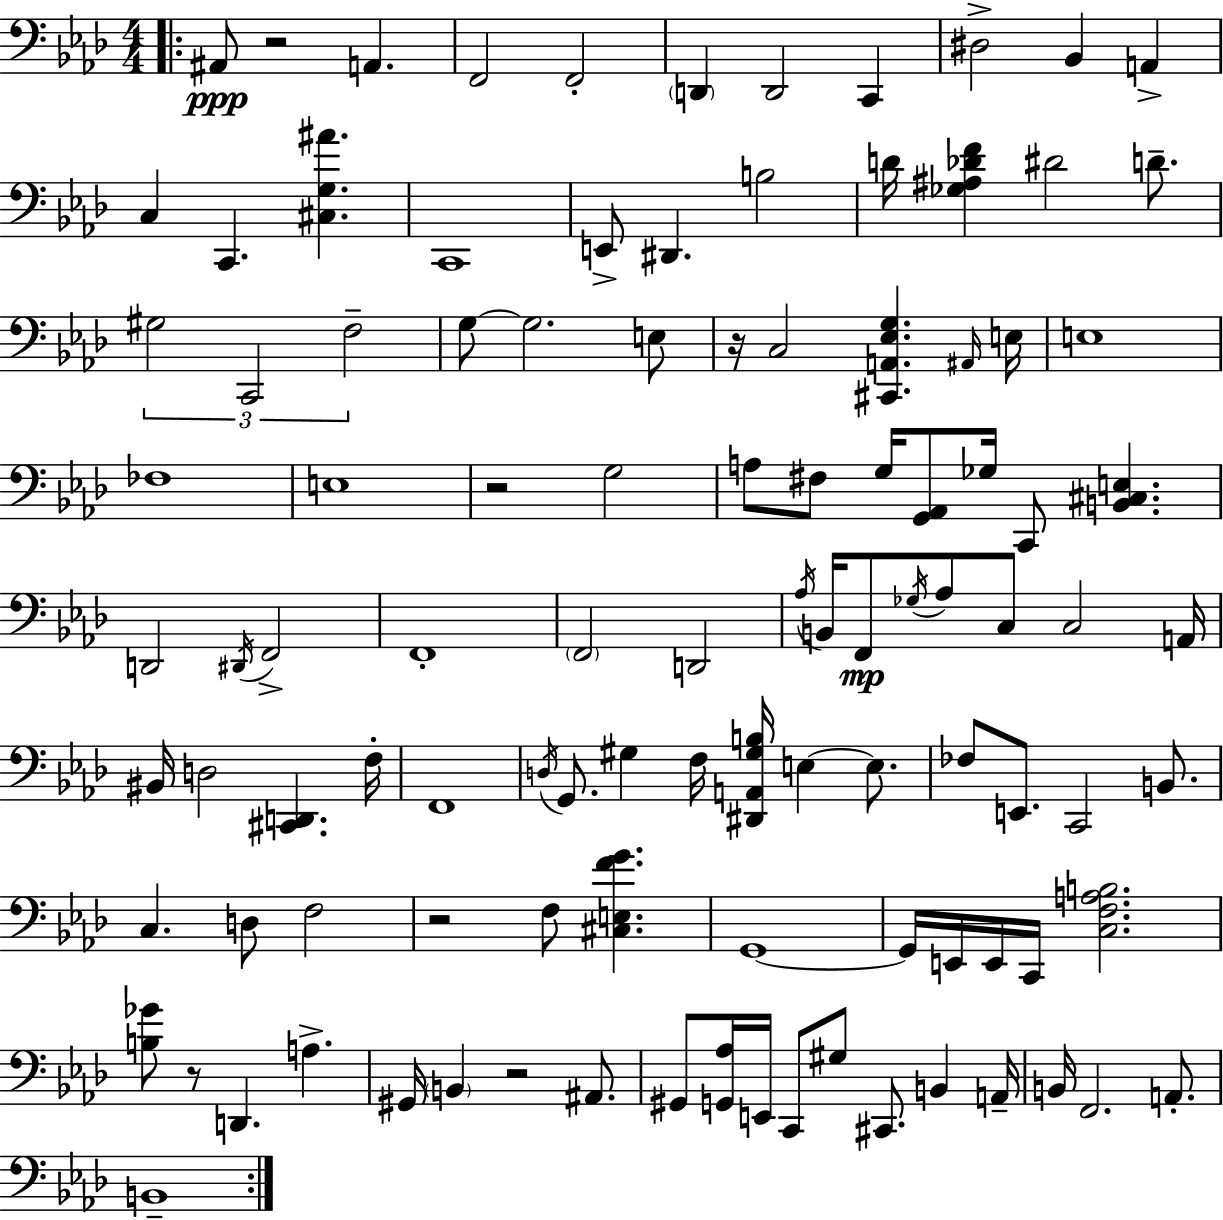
X:1
T:
M:4/4
L:1/8
K:Ab clef=bass
|: !ppp!^A,, z4 =A,,3 | F,,4 .F,,4 | =D,,2 =D,,4 C,,2 | !accent!^D,4 B,,2 !accent!=A,,2 |
C,2 C,,3 [^C,G,^A]3 | C,,8 | !accent!=E,, ^D,,3 =B,4 | =D/2 [_G,^A,_DF]2 ^D4 !tenuto!=D3/2 |
(3^G,4 C,,4 !tenuto!F,4 | G,- G,6 =E, | z/2 C,4 [^C,,=A,,E,G,]3 {^A,,/2} =E,/2 | =E,8 |
_F,8 | =E,8 | z4 G,4 | =A, ^F, G,/2 [G,,_A,,] _G,/2 C,, [=B,,^C,=E,]3 |
=D,,4 {/^D,,/2} !accent!F,,4 | .F,,8 | F,,4 =D,,4 | {/A,/2} =B,,/2 !mp!F,, {/_G,/2} A, C, C,4 =A,,/2 |
^B,,/2 =D,4 [^C,,=D,,]3 .F,/2 | F,,8 | {/=D,/2} G,,3/2 ^G,2 F,/2 [^D,,=A,,^G,=B,]/2 =E,2- =E,3/2 | _F, =E,,3/2 C,,4 =B,,3/2 |
C,3 =D, F,4 | z4 F, [^C,=E,FG]3 | G,,8- | G,,/2 =E,,/2 =E,,/2 C,,/2 [C,F,=A,=B,]6 |
[=B,_G] z =D,,3 !accent!=A,3 | ^G,,/2 =B,,2 z4 ^A,,3/2 | ^G,, [=G,,A,]/2 =E,,/2 C,, ^G, ^C,,3/2 =B,,2 !tenuto!=A,,/2 | =B,,/2 F,,6 .=A,,3/2 |
!tenuto!=B,,8 :|